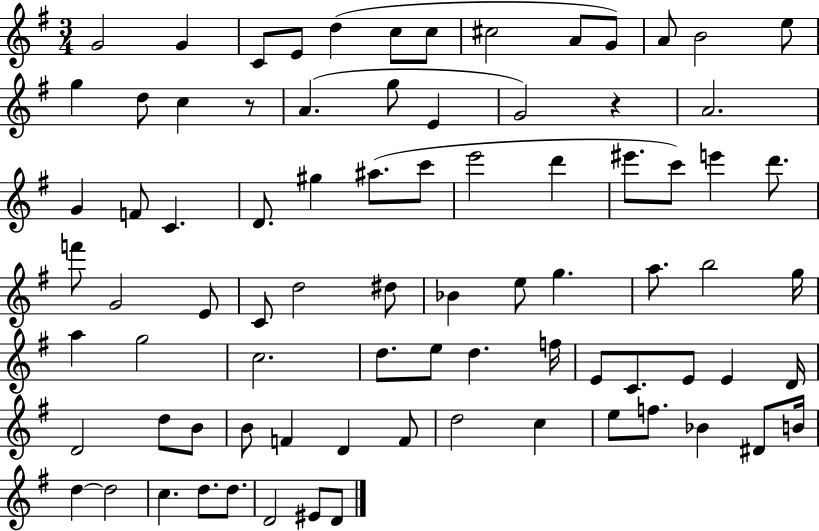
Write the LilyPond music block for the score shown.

{
  \clef treble
  \numericTimeSignature
  \time 3/4
  \key g \major
  g'2 g'4 | c'8 e'8 d''4( c''8 c''8 | cis''2 a'8 g'8) | a'8 b'2 e''8 | \break g''4 d''8 c''4 r8 | a'4.( g''8 e'4 | g'2) r4 | a'2. | \break g'4 f'8 c'4. | d'8. gis''4 ais''8.( c'''8 | e'''2 d'''4 | eis'''8. c'''8) e'''4 d'''8. | \break f'''8 g'2 e'8 | c'8 d''2 dis''8 | bes'4 e''8 g''4. | a''8. b''2 g''16 | \break a''4 g''2 | c''2. | d''8. e''8 d''4. f''16 | e'8 c'8. e'8 e'4 d'16 | \break d'2 d''8 b'8 | b'8 f'4 d'4 f'8 | d''2 c''4 | e''8 f''8. bes'4 dis'8 b'16 | \break d''4~ d''2 | c''4. d''8. d''8. | d'2 eis'8 d'8 | \bar "|."
}